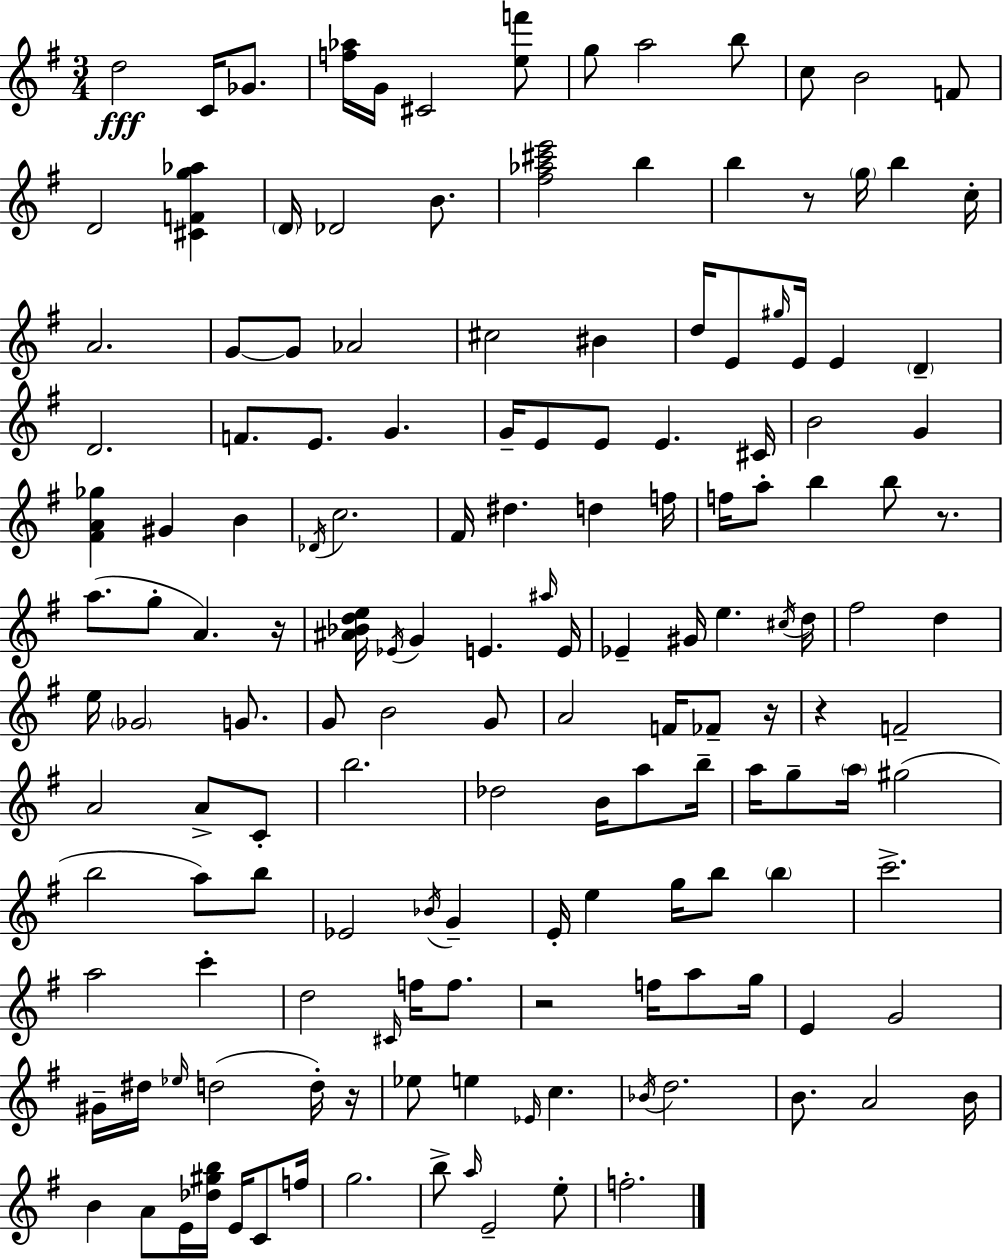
{
  \clef treble
  \numericTimeSignature
  \time 3/4
  \key g \major
  d''2\fff c'16 ges'8. | <f'' aes''>16 g'16 cis'2 <e'' f'''>8 | g''8 a''2 b''8 | c''8 b'2 f'8 | \break d'2 <cis' f' g'' aes''>4 | \parenthesize d'16 des'2 b'8. | <fis'' aes'' cis''' e'''>2 b''4 | b''4 r8 \parenthesize g''16 b''4 c''16-. | \break a'2. | g'8~ g'8 aes'2 | cis''2 bis'4 | d''16 e'8 \grace { gis''16 } e'16 e'4 \parenthesize d'4-- | \break d'2. | f'8. e'8. g'4. | g'16-- e'8 e'8 e'4. cis'16 | b'2 g'4 | \break <fis' a' ges''>4 gis'4 b'4 | \acciaccatura { des'16 } c''2. | fis'16 dis''4. d''4 f''16 | f''16 a''8-. b''4 b''8 r8. | \break a''8.( g''8-. a'4.) r16 | <ais' bes' d'' e''>16 \acciaccatura { ees'16 } g'4 e'4. \grace { ais''16 } e'16 | ees'4-- gis'16 e''4. \acciaccatura { cis''16 } d''16 | fis''2 d''4 | \break e''16 \parenthesize ges'2 g'8. | g'8 b'2 g'8 | a'2 f'16 fes'8-- r16 | r4 f'2-- | \break a'2 a'8-> c'8-. | b''2. | des''2 b'16 a''8 b''16-- | a''16 g''8-- \parenthesize a''16 gis''2( | \break b''2 a''8) b''8 | ees'2 \acciaccatura { bes'16 } g'4-- | e'16-. e''4 g''16 b''8 \parenthesize b''4 | c'''2.-> | \break a''2 c'''4-. | d''2 \grace { cis'16 } f''16 f''8. | r2 f''16 a''8 g''16 | e'4 g'2 | \break gis'16-- dis''16 \grace { ees''16 }( d''2 d''16-.) r16 | ees''8 e''4 \grace { ees'16 } c''4. | \acciaccatura { bes'16 } d''2. | b'8. a'2 b'16 | \break b'4 a'8 e'16 <des'' gis'' b''>16 e'16 c'8 f''16 | g''2. | b''8-> \grace { a''16 } e'2-- e''8-. | f''2.-. | \break \bar "|."
}